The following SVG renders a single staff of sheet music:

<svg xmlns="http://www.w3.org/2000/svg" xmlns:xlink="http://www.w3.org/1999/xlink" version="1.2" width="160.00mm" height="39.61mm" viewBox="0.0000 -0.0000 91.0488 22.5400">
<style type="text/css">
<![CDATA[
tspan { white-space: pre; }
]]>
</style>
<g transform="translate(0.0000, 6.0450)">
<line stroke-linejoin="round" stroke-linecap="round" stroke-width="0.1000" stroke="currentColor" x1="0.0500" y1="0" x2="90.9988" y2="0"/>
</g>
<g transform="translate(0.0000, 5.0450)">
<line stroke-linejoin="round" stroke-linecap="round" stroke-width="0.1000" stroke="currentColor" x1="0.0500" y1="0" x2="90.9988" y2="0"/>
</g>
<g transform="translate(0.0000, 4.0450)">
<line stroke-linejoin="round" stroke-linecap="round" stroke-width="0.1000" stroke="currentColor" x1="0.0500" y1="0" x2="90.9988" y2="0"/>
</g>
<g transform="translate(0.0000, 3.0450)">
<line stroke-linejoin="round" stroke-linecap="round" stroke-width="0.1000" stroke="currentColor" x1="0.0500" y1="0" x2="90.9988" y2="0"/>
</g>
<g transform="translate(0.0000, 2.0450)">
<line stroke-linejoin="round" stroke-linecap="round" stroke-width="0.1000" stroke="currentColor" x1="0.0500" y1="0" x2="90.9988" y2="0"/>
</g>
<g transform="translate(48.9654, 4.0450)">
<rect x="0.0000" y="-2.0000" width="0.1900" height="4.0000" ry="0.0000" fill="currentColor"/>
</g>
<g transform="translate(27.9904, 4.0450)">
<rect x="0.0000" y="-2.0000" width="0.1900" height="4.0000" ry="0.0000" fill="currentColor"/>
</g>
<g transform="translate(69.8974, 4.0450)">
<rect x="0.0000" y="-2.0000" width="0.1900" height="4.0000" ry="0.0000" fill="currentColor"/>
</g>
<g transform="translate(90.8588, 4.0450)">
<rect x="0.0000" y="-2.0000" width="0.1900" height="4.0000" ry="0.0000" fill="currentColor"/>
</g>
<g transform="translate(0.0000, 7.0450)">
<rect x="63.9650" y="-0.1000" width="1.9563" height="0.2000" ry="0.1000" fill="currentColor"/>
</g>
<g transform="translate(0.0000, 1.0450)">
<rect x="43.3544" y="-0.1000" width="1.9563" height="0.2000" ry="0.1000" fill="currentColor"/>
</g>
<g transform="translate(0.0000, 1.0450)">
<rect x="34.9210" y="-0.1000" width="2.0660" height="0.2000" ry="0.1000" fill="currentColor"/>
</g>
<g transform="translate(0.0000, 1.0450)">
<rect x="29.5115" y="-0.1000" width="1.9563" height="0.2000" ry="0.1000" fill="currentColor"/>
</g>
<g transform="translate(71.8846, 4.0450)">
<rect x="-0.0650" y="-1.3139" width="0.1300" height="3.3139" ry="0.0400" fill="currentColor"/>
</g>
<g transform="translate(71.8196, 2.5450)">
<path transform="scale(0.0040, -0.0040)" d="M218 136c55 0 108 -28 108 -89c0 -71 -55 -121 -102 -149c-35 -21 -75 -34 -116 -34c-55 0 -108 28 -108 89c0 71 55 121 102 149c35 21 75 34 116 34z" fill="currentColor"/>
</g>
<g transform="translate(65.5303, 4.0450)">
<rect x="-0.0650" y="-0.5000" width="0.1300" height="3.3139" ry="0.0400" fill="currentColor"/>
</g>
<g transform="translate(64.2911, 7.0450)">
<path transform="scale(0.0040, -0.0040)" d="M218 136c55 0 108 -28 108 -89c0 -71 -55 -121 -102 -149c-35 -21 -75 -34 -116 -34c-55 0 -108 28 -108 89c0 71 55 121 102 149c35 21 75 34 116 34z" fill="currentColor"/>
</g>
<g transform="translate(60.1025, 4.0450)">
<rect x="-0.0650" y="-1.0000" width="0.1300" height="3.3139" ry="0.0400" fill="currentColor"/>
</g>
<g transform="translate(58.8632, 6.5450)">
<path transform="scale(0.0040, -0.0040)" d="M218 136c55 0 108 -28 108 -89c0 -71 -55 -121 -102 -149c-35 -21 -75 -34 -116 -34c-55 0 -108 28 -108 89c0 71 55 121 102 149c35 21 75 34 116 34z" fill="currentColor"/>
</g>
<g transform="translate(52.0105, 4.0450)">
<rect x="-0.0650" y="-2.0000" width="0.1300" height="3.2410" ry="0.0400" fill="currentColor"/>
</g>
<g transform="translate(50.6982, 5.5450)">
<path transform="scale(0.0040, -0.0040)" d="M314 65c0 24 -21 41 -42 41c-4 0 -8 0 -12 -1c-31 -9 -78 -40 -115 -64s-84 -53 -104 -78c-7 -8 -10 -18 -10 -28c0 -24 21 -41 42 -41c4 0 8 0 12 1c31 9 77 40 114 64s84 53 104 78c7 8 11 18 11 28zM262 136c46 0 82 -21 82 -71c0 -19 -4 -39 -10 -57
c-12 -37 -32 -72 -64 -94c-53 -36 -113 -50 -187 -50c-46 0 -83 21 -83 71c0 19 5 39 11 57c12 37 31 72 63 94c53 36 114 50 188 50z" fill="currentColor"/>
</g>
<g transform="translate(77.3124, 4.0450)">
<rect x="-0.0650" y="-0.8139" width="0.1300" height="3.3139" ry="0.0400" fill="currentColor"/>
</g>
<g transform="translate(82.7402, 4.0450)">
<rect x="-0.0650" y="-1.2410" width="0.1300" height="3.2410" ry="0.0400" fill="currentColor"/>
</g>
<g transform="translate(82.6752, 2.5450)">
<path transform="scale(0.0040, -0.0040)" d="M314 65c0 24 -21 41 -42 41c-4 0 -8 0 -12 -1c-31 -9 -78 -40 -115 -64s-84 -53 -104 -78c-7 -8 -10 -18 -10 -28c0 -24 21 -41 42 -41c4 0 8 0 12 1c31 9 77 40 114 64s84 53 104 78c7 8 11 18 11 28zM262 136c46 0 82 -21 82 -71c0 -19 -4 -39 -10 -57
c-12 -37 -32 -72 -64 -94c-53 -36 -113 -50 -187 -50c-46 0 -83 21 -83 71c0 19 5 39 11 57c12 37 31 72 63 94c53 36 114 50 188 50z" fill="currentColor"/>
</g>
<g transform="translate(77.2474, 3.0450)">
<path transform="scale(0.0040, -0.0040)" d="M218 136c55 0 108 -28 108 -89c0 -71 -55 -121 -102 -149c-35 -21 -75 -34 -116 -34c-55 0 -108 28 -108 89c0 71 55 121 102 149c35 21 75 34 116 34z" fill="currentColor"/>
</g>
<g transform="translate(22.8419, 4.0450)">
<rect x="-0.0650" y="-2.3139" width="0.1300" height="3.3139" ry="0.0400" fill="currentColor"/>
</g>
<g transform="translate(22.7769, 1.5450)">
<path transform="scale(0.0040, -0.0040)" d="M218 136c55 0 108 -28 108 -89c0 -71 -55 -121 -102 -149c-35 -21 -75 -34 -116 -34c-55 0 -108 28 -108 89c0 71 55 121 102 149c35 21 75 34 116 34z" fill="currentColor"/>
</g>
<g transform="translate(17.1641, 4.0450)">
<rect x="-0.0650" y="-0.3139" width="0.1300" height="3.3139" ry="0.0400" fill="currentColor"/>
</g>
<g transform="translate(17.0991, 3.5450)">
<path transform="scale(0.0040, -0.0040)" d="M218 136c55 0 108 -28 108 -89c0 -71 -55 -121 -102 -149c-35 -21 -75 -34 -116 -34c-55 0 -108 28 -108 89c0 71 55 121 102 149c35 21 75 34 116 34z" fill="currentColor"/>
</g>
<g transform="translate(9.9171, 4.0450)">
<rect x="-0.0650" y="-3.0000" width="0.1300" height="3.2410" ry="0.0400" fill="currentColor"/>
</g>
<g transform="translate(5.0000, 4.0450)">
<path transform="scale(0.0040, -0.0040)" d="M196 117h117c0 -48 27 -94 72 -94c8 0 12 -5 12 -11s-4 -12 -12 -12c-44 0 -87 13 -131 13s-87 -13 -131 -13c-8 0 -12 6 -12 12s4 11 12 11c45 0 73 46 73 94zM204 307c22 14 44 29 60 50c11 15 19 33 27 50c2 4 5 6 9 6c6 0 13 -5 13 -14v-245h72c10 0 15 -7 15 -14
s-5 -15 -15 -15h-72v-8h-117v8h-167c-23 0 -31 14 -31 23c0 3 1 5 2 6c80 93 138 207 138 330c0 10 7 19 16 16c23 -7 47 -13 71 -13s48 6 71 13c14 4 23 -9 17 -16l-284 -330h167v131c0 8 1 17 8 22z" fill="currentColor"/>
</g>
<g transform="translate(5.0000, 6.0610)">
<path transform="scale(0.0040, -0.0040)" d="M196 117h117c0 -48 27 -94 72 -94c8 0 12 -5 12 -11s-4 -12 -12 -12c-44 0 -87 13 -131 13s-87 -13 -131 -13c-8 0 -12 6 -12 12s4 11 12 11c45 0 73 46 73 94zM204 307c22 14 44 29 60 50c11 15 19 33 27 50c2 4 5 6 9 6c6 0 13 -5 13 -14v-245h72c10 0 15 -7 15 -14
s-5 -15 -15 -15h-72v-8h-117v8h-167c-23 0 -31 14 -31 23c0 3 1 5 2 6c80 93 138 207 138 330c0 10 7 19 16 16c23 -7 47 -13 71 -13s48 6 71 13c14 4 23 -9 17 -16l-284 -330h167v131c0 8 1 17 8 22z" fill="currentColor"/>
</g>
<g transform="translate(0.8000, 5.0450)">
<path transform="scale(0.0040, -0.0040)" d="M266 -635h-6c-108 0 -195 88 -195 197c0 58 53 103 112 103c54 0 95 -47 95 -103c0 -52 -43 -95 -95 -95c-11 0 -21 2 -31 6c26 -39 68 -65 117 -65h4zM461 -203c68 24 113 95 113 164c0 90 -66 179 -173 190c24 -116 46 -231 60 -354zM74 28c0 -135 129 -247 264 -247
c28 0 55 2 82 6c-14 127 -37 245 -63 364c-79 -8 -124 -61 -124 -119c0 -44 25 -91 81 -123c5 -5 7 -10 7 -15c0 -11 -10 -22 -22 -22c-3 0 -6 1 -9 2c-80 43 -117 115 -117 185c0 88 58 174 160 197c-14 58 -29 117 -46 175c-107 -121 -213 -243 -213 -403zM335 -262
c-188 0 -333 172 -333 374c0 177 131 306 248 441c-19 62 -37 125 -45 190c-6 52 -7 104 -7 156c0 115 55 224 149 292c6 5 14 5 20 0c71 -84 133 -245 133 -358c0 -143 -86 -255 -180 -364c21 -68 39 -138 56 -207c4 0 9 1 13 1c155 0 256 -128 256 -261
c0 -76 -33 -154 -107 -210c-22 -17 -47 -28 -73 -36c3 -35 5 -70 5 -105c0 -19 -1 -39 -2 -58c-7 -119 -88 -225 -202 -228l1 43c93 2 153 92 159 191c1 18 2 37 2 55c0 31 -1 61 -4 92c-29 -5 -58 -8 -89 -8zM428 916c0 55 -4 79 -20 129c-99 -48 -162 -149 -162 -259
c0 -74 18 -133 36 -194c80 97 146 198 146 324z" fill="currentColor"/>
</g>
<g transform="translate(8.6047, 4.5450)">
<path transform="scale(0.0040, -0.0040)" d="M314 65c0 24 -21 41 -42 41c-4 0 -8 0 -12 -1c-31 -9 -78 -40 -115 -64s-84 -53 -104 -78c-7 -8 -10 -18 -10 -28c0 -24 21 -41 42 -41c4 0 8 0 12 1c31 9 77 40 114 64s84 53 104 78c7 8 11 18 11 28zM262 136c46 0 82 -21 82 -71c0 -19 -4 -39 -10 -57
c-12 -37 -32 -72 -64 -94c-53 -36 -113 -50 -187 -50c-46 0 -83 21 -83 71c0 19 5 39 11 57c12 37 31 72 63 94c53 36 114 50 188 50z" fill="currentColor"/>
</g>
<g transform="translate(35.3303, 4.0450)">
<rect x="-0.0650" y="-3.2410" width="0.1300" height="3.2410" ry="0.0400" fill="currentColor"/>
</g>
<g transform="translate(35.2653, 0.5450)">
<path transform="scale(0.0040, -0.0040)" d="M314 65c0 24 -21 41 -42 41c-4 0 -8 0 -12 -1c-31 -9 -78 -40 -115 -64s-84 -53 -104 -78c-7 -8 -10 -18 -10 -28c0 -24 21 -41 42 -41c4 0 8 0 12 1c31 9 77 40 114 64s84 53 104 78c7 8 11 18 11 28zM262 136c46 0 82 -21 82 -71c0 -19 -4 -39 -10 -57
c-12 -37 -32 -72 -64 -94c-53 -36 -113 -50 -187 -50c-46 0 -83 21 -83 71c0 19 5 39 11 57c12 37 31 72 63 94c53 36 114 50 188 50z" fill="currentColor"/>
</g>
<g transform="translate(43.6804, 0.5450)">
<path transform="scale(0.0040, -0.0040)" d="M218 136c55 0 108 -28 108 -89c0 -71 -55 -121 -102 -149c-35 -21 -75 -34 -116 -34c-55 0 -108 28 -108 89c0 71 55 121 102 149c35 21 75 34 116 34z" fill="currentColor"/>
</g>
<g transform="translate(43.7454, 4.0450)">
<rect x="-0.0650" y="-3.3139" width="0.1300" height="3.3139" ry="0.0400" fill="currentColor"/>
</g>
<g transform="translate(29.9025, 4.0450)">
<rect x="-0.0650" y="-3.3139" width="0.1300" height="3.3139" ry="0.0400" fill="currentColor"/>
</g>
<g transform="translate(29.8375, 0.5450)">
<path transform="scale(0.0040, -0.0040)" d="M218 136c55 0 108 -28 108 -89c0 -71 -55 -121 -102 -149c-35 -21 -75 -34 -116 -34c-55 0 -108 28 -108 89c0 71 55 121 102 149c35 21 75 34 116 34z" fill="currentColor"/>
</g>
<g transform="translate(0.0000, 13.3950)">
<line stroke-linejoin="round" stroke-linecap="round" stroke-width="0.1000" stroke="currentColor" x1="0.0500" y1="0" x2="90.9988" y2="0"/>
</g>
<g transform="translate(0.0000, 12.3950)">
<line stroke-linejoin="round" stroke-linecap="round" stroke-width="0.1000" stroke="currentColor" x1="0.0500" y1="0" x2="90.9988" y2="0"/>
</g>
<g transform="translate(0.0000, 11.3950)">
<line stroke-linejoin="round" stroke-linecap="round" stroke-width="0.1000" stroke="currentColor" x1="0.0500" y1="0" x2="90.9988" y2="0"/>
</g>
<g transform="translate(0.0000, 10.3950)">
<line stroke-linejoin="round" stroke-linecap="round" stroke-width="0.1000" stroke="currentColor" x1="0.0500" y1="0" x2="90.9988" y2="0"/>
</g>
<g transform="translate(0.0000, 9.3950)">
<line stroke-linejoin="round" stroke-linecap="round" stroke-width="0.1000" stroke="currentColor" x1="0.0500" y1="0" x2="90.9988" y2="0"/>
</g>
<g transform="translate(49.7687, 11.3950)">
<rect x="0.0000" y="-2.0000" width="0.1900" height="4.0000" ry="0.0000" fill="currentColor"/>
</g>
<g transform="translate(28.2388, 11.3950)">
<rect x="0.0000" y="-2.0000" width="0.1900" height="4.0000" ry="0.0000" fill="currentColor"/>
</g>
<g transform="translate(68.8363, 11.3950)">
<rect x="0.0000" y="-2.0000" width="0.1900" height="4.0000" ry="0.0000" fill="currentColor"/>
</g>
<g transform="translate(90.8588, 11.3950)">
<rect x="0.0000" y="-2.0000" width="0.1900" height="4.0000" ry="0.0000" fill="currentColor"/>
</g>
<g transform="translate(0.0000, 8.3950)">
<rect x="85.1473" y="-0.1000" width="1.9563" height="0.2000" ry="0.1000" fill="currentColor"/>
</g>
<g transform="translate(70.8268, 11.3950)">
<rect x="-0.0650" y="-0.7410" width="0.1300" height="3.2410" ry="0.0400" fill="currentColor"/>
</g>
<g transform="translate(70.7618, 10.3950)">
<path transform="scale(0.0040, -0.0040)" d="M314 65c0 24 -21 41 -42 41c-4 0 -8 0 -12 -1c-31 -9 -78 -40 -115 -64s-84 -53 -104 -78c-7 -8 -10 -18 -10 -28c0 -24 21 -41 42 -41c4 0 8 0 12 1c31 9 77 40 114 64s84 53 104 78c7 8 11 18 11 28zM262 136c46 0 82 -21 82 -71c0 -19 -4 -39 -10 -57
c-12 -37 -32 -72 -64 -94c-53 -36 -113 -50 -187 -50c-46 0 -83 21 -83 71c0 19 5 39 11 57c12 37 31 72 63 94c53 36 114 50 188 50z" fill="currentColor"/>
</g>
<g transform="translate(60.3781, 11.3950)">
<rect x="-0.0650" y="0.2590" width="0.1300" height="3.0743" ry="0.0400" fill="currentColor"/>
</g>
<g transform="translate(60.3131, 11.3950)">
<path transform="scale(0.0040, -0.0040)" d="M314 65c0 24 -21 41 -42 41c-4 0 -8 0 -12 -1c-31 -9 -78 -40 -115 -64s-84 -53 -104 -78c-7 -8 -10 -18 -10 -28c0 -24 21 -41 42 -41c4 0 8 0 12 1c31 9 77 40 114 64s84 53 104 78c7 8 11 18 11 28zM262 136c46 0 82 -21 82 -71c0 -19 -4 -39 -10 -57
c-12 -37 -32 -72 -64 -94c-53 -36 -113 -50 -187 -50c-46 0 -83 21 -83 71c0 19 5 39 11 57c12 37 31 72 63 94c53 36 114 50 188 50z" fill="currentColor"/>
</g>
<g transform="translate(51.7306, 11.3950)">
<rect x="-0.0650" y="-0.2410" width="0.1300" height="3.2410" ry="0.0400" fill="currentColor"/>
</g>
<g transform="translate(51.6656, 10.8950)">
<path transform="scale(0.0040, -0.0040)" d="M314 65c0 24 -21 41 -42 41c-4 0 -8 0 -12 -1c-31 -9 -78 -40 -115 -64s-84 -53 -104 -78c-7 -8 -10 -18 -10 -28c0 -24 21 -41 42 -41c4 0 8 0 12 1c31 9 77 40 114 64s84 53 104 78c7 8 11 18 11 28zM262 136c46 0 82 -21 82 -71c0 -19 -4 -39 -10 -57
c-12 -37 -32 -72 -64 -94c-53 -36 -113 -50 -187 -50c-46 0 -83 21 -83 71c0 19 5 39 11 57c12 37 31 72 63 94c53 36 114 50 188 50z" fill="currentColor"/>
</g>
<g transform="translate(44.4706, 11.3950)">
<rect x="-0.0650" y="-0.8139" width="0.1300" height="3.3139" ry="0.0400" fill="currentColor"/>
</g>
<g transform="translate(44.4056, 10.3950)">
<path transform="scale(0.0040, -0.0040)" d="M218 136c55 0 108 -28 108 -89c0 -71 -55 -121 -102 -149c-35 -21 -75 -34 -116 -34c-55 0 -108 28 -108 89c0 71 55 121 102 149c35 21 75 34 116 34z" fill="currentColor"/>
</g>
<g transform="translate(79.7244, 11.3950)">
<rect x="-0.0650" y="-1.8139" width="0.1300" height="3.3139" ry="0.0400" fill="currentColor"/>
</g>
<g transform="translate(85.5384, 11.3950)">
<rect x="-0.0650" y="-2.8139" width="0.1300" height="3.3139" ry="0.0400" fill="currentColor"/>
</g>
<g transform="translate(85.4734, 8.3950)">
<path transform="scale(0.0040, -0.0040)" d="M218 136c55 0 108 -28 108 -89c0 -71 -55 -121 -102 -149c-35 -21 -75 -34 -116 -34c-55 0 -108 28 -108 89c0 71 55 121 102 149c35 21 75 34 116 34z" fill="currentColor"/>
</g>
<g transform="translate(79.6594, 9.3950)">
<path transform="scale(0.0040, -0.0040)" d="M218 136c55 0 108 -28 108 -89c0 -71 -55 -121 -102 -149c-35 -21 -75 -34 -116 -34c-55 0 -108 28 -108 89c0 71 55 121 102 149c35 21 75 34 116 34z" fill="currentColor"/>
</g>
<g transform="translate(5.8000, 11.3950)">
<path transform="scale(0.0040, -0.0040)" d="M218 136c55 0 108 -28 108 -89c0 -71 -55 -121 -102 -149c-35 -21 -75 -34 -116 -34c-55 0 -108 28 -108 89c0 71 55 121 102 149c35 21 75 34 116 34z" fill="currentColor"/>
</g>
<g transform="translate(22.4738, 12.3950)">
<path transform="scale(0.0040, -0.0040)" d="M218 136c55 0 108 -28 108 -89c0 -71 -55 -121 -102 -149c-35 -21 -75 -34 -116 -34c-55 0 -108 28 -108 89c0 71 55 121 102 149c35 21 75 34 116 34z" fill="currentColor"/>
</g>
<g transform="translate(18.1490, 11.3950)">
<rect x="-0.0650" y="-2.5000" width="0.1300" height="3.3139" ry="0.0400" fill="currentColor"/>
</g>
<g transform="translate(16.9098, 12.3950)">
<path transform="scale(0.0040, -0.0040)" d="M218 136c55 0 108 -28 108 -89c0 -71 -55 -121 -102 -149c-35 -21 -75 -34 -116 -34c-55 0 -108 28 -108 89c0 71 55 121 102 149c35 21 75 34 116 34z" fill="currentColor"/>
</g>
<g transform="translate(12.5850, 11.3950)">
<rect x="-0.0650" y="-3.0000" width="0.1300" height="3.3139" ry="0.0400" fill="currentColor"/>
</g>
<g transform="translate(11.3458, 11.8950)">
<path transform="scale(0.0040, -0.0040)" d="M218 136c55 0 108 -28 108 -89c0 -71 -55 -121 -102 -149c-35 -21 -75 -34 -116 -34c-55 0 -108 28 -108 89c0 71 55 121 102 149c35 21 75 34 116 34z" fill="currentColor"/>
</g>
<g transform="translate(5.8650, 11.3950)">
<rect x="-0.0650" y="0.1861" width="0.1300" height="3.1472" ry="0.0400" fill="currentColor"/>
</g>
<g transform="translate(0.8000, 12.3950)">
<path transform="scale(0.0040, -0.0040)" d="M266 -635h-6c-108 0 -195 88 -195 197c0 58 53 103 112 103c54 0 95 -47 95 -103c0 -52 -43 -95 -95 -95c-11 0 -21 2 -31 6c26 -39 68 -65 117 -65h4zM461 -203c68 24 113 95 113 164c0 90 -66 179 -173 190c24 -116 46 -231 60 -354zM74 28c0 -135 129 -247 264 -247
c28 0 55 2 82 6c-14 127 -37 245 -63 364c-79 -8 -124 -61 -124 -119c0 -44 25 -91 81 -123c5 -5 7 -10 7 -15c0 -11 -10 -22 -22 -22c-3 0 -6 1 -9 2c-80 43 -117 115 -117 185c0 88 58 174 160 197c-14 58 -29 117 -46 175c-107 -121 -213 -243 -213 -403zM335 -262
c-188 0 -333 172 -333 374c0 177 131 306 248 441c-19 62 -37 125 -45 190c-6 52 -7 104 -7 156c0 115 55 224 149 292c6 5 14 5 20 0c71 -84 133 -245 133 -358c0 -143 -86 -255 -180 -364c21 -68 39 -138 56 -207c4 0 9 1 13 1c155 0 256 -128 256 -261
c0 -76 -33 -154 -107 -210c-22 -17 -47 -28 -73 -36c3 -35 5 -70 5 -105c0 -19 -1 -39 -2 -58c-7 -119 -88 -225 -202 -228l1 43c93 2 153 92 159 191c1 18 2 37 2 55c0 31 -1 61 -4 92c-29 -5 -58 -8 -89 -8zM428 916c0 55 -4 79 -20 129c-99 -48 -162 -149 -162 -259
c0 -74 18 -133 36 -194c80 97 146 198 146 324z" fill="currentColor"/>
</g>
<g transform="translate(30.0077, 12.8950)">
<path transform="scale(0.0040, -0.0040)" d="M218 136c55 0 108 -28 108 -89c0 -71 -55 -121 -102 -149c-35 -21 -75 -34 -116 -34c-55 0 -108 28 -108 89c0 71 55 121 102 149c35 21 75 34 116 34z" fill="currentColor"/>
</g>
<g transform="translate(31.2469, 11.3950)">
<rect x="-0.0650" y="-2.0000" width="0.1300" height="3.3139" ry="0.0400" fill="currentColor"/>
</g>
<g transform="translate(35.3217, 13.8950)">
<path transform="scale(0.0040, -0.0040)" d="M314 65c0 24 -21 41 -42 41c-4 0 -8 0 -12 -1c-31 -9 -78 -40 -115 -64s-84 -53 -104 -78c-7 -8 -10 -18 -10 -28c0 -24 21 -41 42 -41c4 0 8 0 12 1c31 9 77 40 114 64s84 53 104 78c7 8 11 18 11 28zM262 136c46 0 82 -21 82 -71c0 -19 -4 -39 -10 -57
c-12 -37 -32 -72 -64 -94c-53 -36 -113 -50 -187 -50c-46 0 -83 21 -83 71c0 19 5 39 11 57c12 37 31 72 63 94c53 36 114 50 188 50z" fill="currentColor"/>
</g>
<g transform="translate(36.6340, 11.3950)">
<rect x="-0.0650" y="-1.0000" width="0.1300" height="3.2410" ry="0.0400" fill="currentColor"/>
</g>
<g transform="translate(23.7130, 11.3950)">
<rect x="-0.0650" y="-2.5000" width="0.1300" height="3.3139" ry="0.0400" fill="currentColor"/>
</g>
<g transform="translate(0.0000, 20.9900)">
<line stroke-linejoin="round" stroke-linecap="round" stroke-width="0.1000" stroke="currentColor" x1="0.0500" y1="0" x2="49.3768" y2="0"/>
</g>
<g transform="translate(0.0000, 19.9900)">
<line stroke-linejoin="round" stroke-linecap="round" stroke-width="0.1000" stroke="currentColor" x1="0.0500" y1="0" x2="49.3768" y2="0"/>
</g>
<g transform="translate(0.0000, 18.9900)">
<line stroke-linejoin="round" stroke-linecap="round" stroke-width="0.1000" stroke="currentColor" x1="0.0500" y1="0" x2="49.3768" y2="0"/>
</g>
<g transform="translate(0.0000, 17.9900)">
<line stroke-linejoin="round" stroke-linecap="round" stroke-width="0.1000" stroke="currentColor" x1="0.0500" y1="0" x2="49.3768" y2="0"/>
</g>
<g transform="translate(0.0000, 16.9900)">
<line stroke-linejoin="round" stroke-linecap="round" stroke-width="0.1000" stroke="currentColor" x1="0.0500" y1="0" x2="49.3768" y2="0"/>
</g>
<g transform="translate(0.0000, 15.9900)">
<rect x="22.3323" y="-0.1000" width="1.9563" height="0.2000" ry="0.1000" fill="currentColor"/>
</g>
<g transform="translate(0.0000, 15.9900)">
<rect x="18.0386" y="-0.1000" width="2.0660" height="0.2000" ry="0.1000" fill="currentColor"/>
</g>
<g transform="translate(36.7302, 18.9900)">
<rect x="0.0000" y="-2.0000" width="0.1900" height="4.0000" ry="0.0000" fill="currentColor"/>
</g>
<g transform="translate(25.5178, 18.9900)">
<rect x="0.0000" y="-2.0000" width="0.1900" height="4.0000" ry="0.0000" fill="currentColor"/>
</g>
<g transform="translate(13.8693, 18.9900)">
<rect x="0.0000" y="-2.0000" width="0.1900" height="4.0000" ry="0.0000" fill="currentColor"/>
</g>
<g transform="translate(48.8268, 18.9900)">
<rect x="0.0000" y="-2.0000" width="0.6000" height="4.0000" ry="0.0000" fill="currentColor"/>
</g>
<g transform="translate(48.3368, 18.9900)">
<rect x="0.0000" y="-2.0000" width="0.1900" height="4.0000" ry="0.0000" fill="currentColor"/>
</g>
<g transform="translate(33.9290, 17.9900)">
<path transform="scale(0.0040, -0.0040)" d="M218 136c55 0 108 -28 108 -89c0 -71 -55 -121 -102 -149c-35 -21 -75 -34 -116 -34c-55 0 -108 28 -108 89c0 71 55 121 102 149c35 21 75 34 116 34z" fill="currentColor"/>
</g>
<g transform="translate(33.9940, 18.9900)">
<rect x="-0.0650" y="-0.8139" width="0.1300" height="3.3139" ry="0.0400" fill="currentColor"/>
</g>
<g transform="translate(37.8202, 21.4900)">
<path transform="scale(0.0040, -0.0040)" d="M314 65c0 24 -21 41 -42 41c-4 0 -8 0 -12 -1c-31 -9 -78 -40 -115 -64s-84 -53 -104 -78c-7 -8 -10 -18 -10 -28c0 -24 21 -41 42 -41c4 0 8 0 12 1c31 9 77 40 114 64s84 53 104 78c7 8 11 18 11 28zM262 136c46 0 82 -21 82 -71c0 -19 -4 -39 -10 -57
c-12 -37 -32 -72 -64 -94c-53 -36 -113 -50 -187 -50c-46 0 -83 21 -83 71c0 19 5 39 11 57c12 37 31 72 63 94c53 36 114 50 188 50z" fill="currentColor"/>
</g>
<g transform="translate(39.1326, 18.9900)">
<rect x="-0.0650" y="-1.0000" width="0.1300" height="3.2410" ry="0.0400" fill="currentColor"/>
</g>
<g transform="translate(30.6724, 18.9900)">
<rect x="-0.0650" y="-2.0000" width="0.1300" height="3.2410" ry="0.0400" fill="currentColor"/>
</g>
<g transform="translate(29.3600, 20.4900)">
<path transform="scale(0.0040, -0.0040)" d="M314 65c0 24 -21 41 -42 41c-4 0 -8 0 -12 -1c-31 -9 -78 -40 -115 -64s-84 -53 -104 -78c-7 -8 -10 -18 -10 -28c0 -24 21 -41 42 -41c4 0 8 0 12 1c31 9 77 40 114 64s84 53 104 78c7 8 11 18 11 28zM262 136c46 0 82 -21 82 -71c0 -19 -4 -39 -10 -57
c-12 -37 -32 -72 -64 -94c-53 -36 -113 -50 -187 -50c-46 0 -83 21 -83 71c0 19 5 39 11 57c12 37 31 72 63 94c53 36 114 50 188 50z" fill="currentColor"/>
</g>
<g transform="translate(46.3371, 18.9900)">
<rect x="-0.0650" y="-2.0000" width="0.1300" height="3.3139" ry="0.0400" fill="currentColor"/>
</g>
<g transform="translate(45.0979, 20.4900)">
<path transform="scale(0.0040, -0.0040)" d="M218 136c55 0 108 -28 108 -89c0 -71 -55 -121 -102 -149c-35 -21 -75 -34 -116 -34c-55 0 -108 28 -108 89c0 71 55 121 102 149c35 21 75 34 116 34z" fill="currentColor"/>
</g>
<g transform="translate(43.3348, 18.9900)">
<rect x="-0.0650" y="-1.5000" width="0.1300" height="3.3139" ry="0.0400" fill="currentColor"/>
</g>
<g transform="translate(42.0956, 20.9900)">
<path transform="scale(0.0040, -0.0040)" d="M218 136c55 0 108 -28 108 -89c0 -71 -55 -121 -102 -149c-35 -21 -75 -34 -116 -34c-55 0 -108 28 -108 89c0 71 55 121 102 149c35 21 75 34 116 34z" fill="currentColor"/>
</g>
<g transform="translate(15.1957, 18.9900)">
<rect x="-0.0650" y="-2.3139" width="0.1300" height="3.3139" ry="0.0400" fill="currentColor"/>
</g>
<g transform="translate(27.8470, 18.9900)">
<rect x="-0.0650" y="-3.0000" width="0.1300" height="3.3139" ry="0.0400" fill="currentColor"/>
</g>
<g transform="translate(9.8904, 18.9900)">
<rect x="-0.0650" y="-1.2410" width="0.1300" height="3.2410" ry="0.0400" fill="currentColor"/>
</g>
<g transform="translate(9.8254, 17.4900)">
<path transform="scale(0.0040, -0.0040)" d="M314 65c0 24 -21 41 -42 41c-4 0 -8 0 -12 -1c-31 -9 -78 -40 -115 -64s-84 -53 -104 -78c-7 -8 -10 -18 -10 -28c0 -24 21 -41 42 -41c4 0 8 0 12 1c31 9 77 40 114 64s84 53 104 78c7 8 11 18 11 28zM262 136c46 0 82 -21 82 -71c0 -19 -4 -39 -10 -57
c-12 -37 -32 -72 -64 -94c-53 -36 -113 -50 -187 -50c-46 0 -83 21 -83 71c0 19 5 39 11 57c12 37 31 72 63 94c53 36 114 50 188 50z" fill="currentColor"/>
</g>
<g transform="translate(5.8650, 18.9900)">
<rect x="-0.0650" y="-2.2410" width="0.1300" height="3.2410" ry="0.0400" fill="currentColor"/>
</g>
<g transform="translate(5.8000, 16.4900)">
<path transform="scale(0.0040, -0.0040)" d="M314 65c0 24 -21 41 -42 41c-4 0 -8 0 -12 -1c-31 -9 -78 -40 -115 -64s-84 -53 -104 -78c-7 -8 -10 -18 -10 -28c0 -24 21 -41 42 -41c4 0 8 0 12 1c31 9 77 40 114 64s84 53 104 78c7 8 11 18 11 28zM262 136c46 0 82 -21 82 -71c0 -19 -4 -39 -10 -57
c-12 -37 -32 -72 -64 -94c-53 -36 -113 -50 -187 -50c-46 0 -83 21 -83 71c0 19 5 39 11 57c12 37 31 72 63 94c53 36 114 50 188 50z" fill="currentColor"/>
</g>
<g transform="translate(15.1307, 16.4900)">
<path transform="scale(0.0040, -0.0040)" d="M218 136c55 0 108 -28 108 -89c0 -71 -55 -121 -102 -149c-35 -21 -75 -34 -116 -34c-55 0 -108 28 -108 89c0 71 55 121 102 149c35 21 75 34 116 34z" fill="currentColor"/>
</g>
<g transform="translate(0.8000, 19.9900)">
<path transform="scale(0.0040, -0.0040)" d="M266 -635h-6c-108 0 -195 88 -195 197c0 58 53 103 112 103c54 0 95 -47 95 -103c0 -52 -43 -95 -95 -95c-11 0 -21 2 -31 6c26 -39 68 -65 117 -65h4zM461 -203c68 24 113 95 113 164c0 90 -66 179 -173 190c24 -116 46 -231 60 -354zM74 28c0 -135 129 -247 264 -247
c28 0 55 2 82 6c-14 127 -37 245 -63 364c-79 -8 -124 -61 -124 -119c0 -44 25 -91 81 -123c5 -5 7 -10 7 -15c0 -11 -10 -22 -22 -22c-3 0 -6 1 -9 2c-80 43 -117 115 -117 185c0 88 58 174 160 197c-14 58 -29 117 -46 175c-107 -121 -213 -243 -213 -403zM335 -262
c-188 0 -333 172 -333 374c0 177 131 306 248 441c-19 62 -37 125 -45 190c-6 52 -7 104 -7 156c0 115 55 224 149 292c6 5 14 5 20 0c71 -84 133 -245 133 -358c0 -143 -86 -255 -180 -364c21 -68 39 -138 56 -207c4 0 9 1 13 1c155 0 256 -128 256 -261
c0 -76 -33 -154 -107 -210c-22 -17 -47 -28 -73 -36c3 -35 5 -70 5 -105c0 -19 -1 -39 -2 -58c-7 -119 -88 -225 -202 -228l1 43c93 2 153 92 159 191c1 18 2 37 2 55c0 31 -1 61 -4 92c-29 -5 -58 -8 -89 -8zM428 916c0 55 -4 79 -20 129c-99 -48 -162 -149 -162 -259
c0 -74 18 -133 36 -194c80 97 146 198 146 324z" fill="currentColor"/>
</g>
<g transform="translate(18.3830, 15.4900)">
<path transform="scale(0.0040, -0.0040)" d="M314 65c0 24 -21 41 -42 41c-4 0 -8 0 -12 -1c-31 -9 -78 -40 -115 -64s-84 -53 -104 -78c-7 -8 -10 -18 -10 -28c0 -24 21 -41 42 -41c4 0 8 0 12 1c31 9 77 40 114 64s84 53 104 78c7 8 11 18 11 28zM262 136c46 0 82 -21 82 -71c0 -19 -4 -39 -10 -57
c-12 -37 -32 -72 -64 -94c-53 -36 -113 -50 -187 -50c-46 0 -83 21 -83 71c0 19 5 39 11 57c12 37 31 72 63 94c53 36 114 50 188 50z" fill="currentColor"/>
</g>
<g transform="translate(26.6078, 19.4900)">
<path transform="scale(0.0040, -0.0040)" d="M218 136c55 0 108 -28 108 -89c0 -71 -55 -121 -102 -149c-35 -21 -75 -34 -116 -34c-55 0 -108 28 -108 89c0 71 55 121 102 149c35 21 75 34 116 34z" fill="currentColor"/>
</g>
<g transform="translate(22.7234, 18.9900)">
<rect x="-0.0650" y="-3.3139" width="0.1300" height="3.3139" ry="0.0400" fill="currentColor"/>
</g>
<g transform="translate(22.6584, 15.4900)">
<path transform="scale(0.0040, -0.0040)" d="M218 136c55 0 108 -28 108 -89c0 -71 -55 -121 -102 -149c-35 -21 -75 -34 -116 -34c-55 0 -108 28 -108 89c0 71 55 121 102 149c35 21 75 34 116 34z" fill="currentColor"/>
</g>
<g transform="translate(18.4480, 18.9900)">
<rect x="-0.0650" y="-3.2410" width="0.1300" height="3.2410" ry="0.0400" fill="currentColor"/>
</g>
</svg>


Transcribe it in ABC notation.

X:1
T:
M:4/4
L:1/8
K:C
A4 c2 g2 | b2 b4 b2 | F4 D2 C2 | e2 d2 e4 |
B2 A2 G2 G2 | F2 D4 d2 | c4 B4 | d4 f2 a2 |
g4 e4 | g2 b4 b2 | A2 F4 d2 | D4 E2 F2 |]